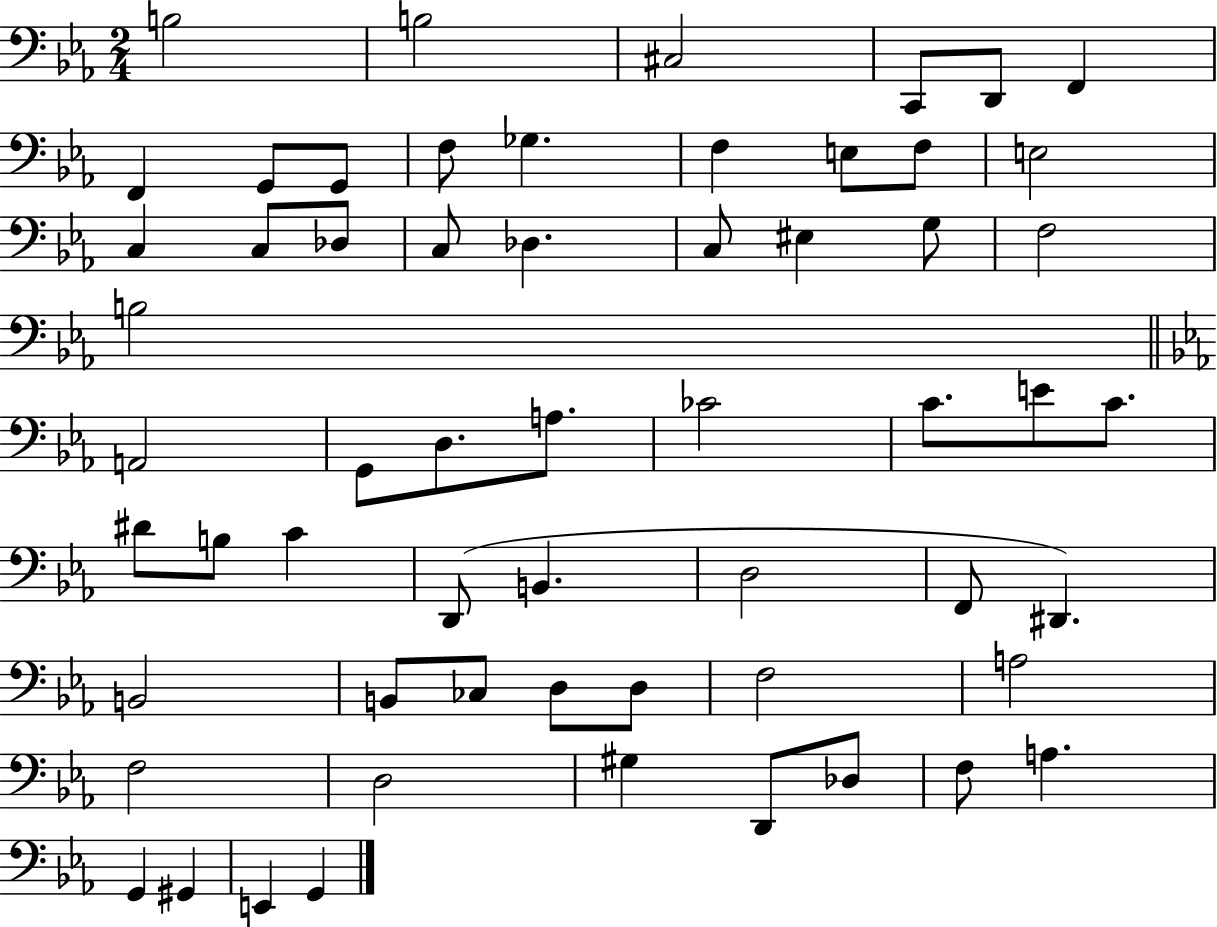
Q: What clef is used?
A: bass